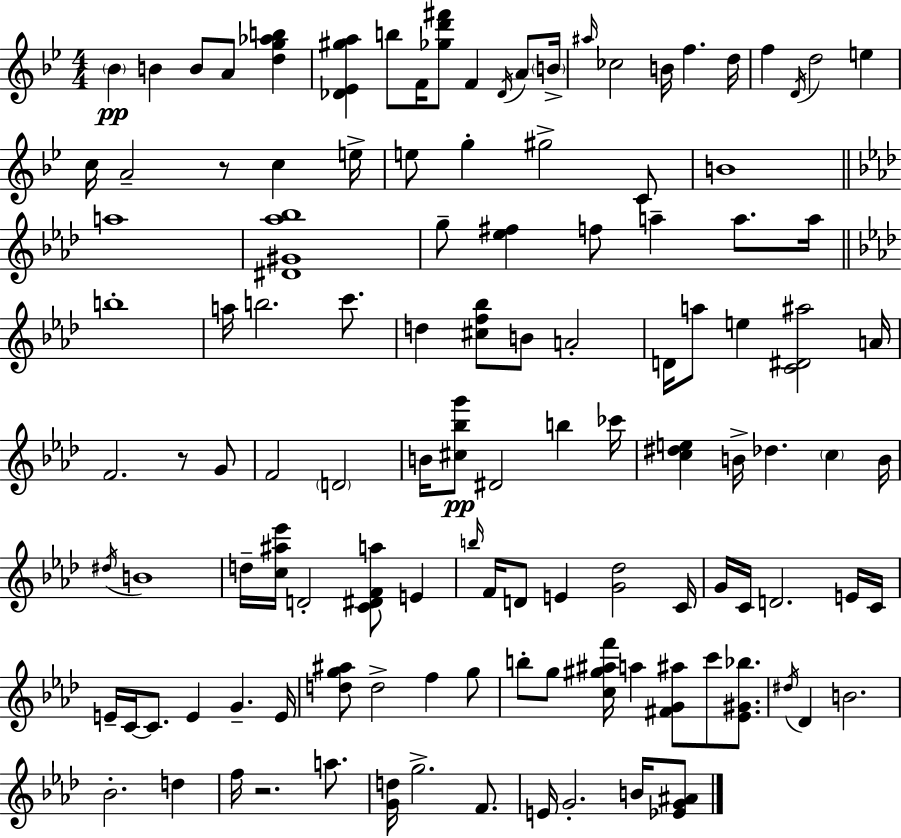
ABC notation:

X:1
T:
M:4/4
L:1/8
K:Gm
!pp!B2 =B2 =B A [dg_a=b]2 | [_DE^ga]2 =b F/2 [_g=d'^f'] =F2 {/_D/2} A !accent!=B/2 | {^a/2} _c4 =B/2 f3 d/2 | f2 {/D/2} d4 =e2 |
c/2 !tenuto!A4 z c2 !accent!=e/2 | =e .g2 !accent!^g4 C | =B8 ||
K:Ab
=a8 | [^D^Gab]8 | !tenuto!g [e^f]2 =f !tenuto!=a2 =a3/2 =a/2 ||
K:Fm
.=b8 | =a/2 =b6 c'3/2 | =d2 [^cfb] =B .=A4 | =D/2 =a =e2 [C^D^a]4 =A/2 |
F6 z G | F4 =D4 | =B/2 !pp![^c_bg'] ^D4 =b2 _c'/2 | [c^d=e]2 !accent!=B/2 _d3 c2 =B/2 |
{/^d/2} =B8 | !tenuto!=d/2 [c^ae']/2 .=D4 [C^DF=a] =E2 | {=b/2} F/2 =D =E2 [G_d]4 C/2 | G/2 C/2 =D6 =E/2 C/2 |
!tenuto!=E/2 C/2- C3/2 =E2 !tenuto!G3 =E/2 | [=dg^a] !accent!=d4 f2 g | .=b g [c^g^af']/2 =a2 [^F=G^a] c' [E^G_b]3/2 | {/^d/2} _D2 =B6 |
.B6 =d2 | f/2 z6 =a3/2 | [G=d]/2 !accent!g6 F3/2 | =E/2 .G6 =B/2 [_EG^A] |]